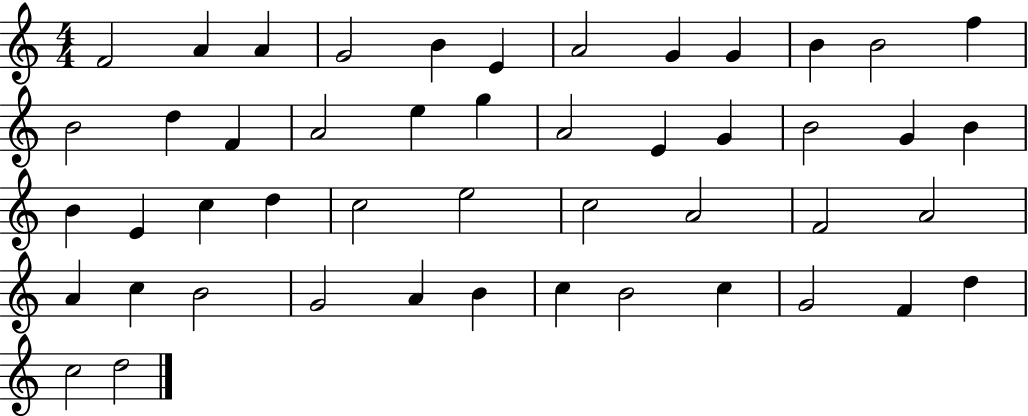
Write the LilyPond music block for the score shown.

{
  \clef treble
  \numericTimeSignature
  \time 4/4
  \key c \major
  f'2 a'4 a'4 | g'2 b'4 e'4 | a'2 g'4 g'4 | b'4 b'2 f''4 | \break b'2 d''4 f'4 | a'2 e''4 g''4 | a'2 e'4 g'4 | b'2 g'4 b'4 | \break b'4 e'4 c''4 d''4 | c''2 e''2 | c''2 a'2 | f'2 a'2 | \break a'4 c''4 b'2 | g'2 a'4 b'4 | c''4 b'2 c''4 | g'2 f'4 d''4 | \break c''2 d''2 | \bar "|."
}